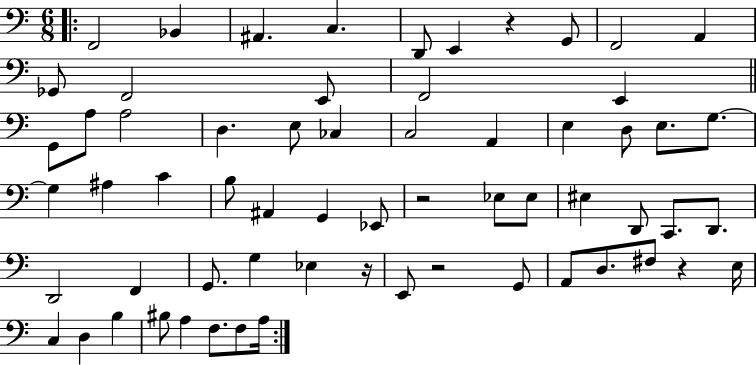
F2/h Bb2/q A#2/q. C3/q. D2/e E2/q R/q G2/e F2/h A2/q Gb2/e F2/h E2/e F2/h E2/q G2/e A3/e A3/h D3/q. E3/e Cb3/q C3/h A2/q E3/q D3/e E3/e. G3/e. G3/q A#3/q C4/q B3/e A#2/q G2/q Eb2/e R/h Eb3/e Eb3/e E#3/q D2/e C2/e. D2/e. D2/h F2/q G2/e. G3/q Eb3/q R/s E2/e R/h G2/e A2/e D3/e. F#3/e R/q E3/s C3/q D3/q B3/q B#3/e A3/q F3/e. F3/e A3/s